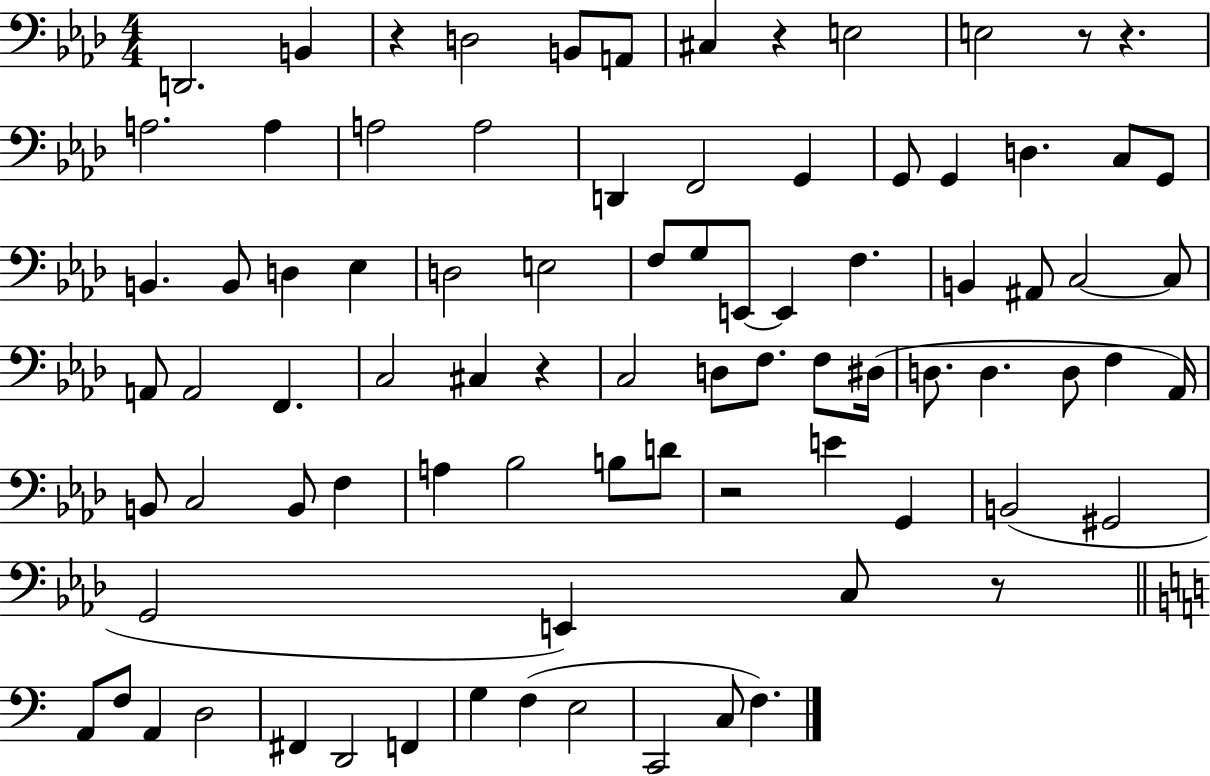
{
  \clef bass
  \numericTimeSignature
  \time 4/4
  \key aes \major
  d,2. b,4 | r4 d2 b,8 a,8 | cis4 r4 e2 | e2 r8 r4. | \break a2. a4 | a2 a2 | d,4 f,2 g,4 | g,8 g,4 d4. c8 g,8 | \break b,4. b,8 d4 ees4 | d2 e2 | f8 g8 e,8~ e,4 f4. | b,4 ais,8 c2~ c8 | \break a,8 a,2 f,4. | c2 cis4 r4 | c2 d8 f8. f8 dis16( | d8. d4. d8 f4 aes,16) | \break b,8 c2 b,8 f4 | a4 bes2 b8 d'8 | r2 e'4 g,4 | b,2( gis,2 | \break g,2 e,4) c8 r8 | \bar "||" \break \key a \minor a,8 f8 a,4 d2 | fis,4 d,2 f,4 | g4 f4( e2 | c,2 c8 f4.) | \break \bar "|."
}